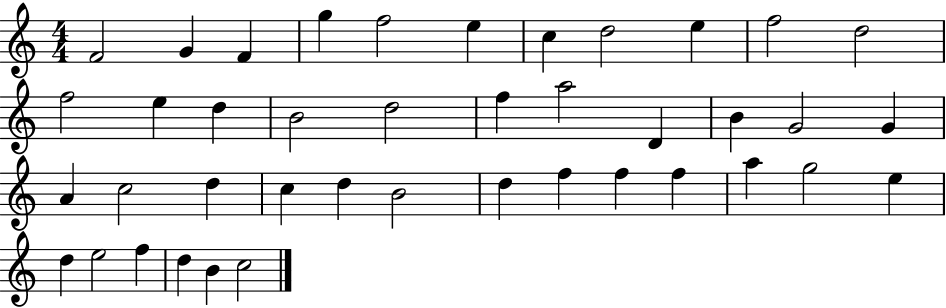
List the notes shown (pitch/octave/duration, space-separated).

F4/h G4/q F4/q G5/q F5/h E5/q C5/q D5/h E5/q F5/h D5/h F5/h E5/q D5/q B4/h D5/h F5/q A5/h D4/q B4/q G4/h G4/q A4/q C5/h D5/q C5/q D5/q B4/h D5/q F5/q F5/q F5/q A5/q G5/h E5/q D5/q E5/h F5/q D5/q B4/q C5/h